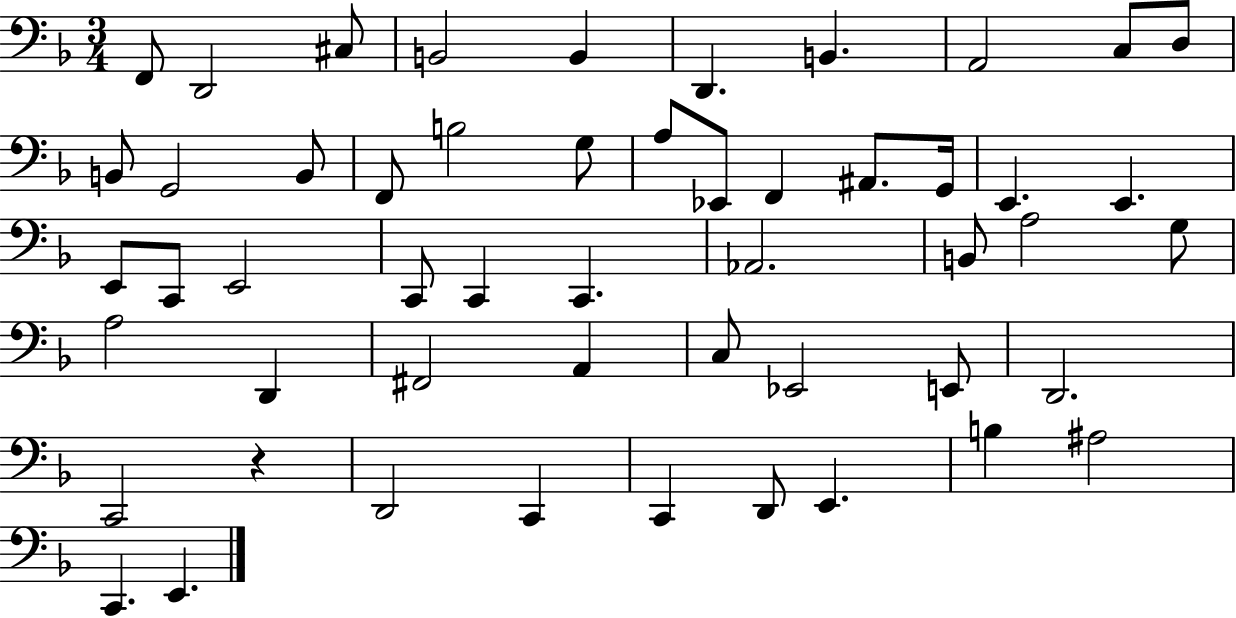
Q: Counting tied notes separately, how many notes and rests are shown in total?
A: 52